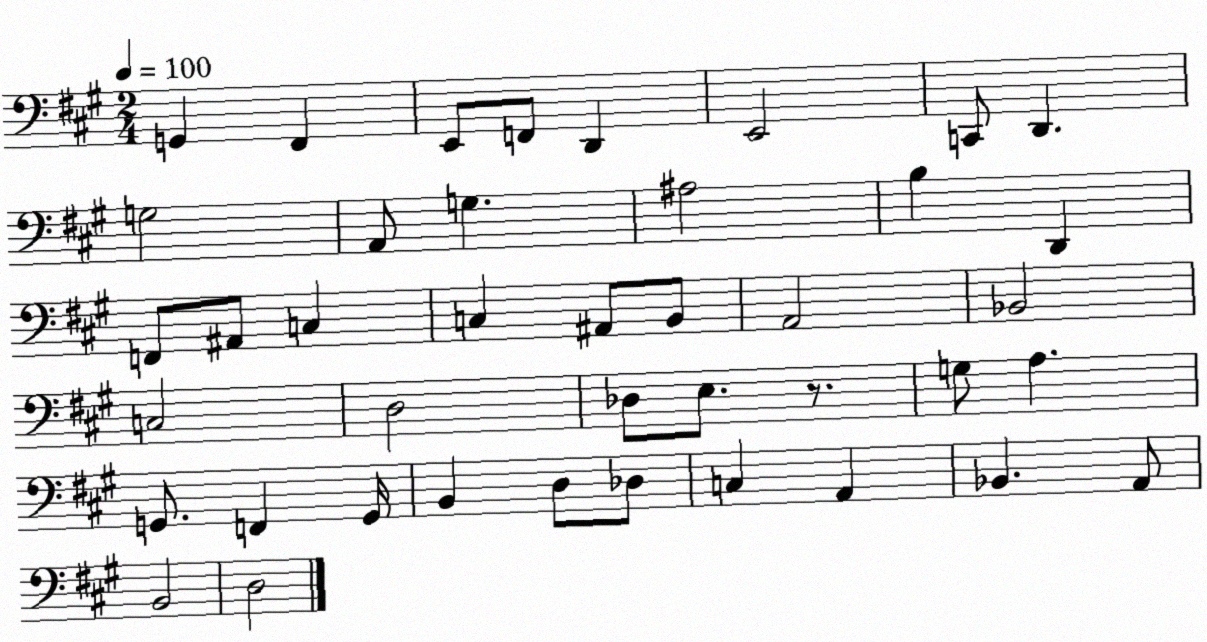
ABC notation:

X:1
T:
M:2/4
L:1/8
Q:1/4=100
K:A clef=bass
=G,,2 F,,2 | E,, =F,, D,,2 | E,,4 | =C,, D,,3 |
=G,4 | A,, =G,3 | ^A,4 | B,2 D,,2 |
=F,, ^A,, =C,2 | =C,2 ^A,, B,, | A,,4 | _B,,4 |
=C,4 | D,4 | _D, E,3/2 z3/2 | =G, A,3 |
=G,,3/2 =F,,2 =G,,/2 | B,,2 D, _D, | =C,2 A,,2 | _B,,3 A,, |
B,,4 | D,4 |]